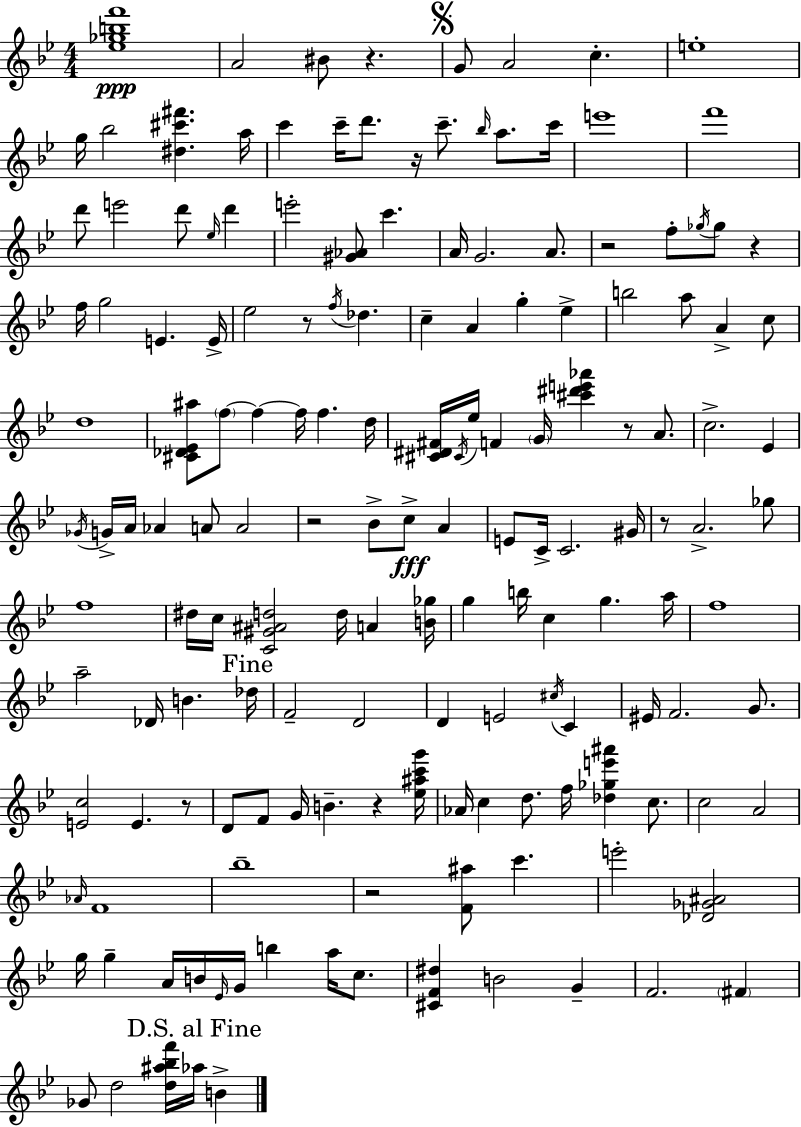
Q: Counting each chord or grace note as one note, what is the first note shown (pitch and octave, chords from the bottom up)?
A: [Eb5,Gb5,B5,F6]